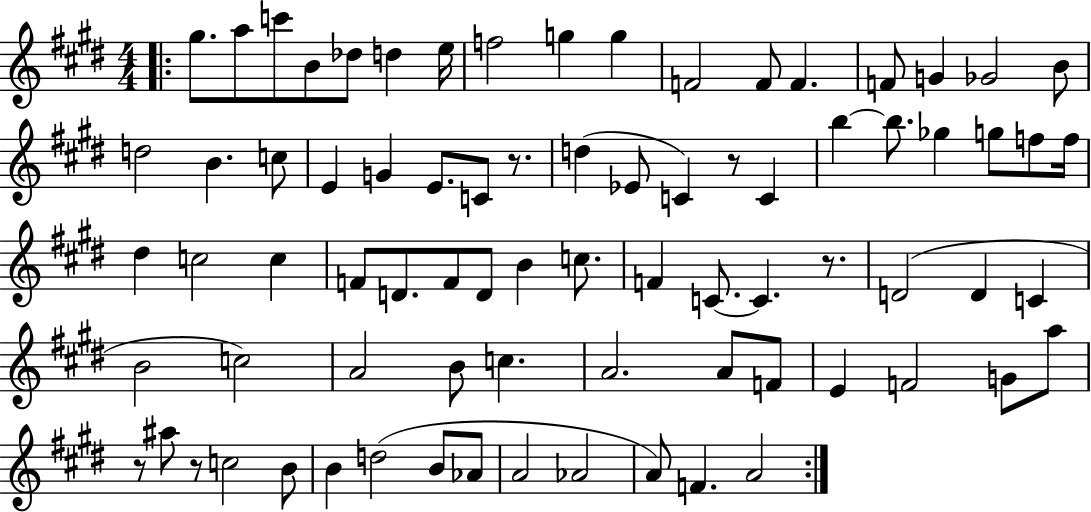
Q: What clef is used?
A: treble